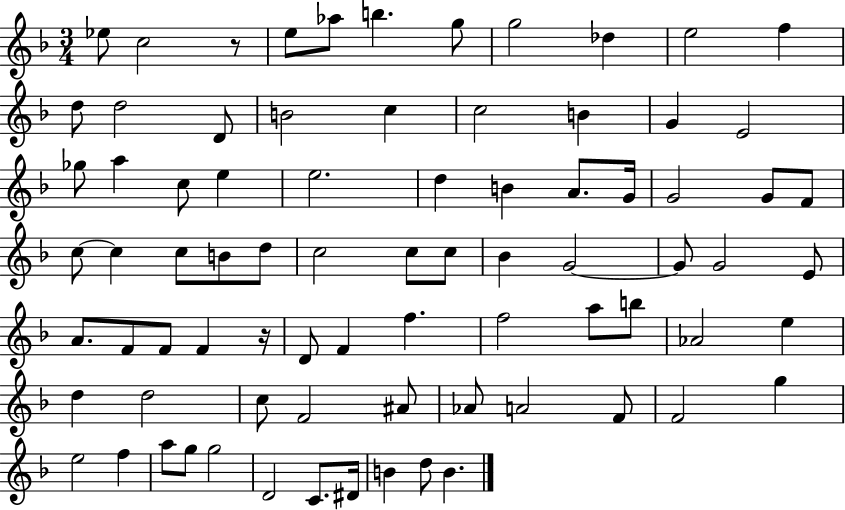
X:1
T:
M:3/4
L:1/8
K:F
_e c4 z | e _a =b3 g | g4 _d2 | e4 f2 |
d d4 D | =B4 c2 | c4 =B2 | G2 E4 |
_g a2 c e2 | e6 | d2 =B2 A3/2 G/2 | G4 G F |
c- c2 c =B d | c4 c c | B2 G4- | G G4 E |
A3/2 F F F2 z/2 | D F2 f3 | f4 a =b | _A4 e2 |
d2 d4 | c F4 ^A | _A =A4 F | F4 g2 |
e4 f2 | a g g4 | D4 C3/2 ^D/2 | =B2 d =B3 |]